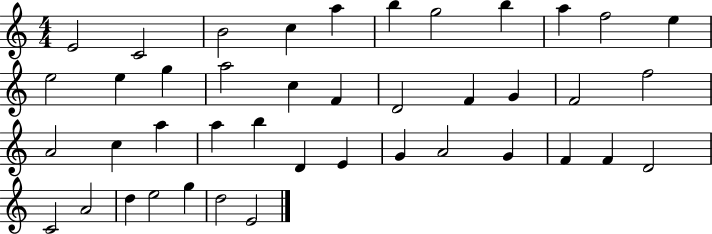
{
  \clef treble
  \numericTimeSignature
  \time 4/4
  \key c \major
  e'2 c'2 | b'2 c''4 a''4 | b''4 g''2 b''4 | a''4 f''2 e''4 | \break e''2 e''4 g''4 | a''2 c''4 f'4 | d'2 f'4 g'4 | f'2 f''2 | \break a'2 c''4 a''4 | a''4 b''4 d'4 e'4 | g'4 a'2 g'4 | f'4 f'4 d'2 | \break c'2 a'2 | d''4 e''2 g''4 | d''2 e'2 | \bar "|."
}